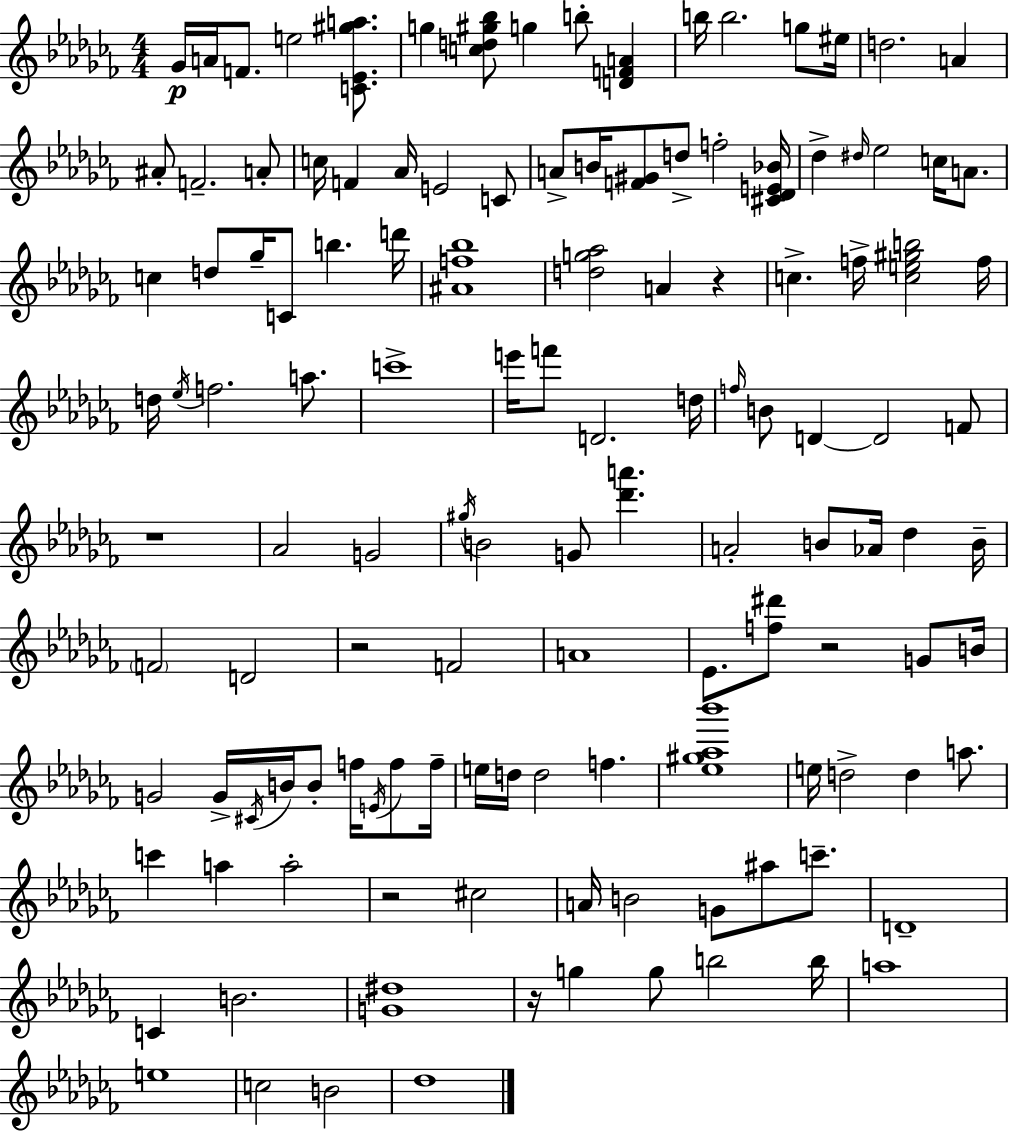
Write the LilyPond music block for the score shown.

{
  \clef treble
  \numericTimeSignature
  \time 4/4
  \key aes \minor
  ges'16\p a'16 f'8. e''2 <c' ees' gis'' a''>8. | g''4 <c'' d'' gis'' bes''>8 g''4 b''8-. <d' f' a'>4 | b''16 b''2. g''8 eis''16 | d''2. a'4 | \break ais'8-. f'2.-- a'8-. | c''16 f'4 aes'16 e'2 c'8 | a'8-> b'16 <f' gis'>8 d''8-> f''2-. <cis' des' e' bes'>16 | des''4-> \grace { dis''16 } ees''2 c''16 a'8. | \break c''4 d''8 ges''16-- c'8 b''4. d'''16 | <ais' f'' bes''>1 | <d'' g'' aes''>2 a'4 r4 | c''4.-> f''16-> <c'' e'' gis'' b''>2 f''16 | \break d''16 \acciaccatura { ees''16 } f''2. a''8. | c'''1-> | e'''16 f'''8 d'2. d''16 | \grace { f''16 } b'8 d'4~ d'2 f'8 | \break r1 | aes'2 g'2 | \acciaccatura { gis''16 } b'2 g'8 <des''' a'''>4. | a'2-. b'8 aes'16 des''4 b'16-- | \break \parenthesize f'2 d'2 | r2 f'2 | a'1 | ees'8. <f'' dis'''>8 r2 g'8 b'16 | \break g'2 g'16-> \acciaccatura { cis'16 } b'16 b'8-. f''16 \acciaccatura { e'16 } f''8 f''16-- | e''16 d''16 d''2 f''4. | <ees'' gis'' aes'' bes'''>1 | e''16 d''2-> d''4 a''8. | \break c'''4 a''4 a''2-. | r2 cis''2 | a'16 b'2 g'8 ais''8 c'''8.-- | d'1-- | \break c'4 b'2. | <g' dis''>1 | r16 g''4 g''8 b''2 b''16 | a''1 | \break e''1 | c''2 b'2 | des''1 | \bar "|."
}